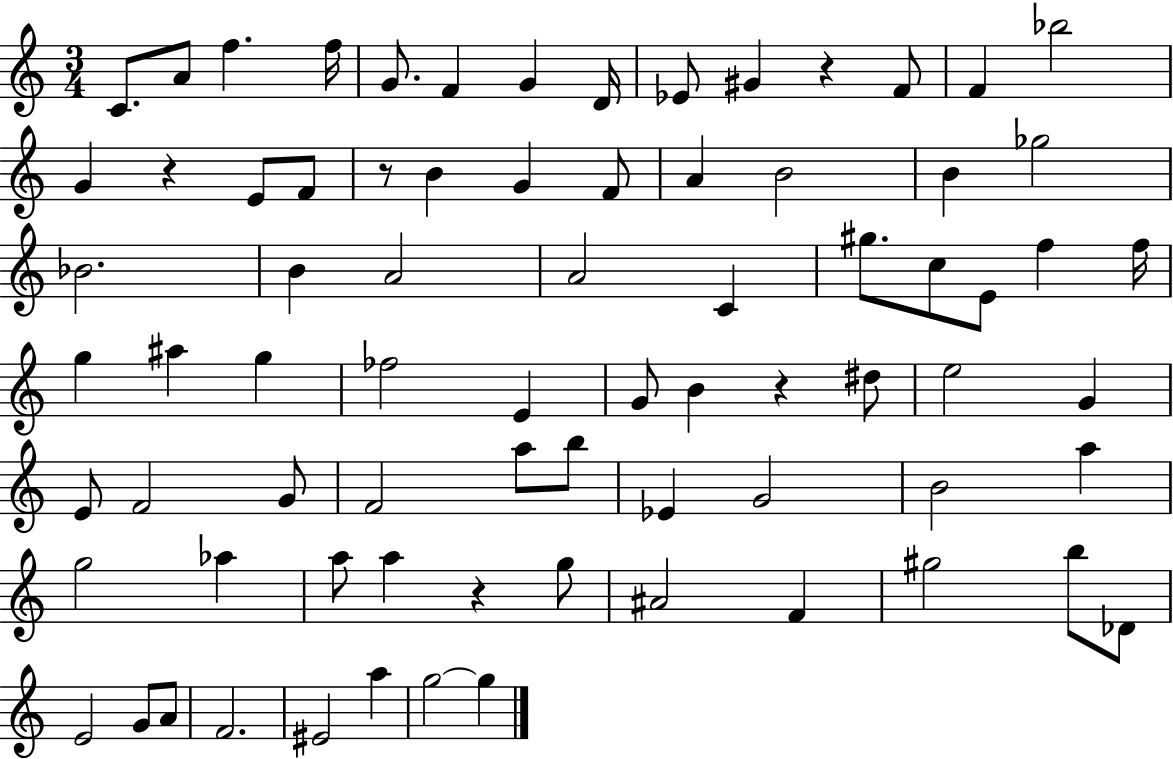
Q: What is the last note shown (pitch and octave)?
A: G5